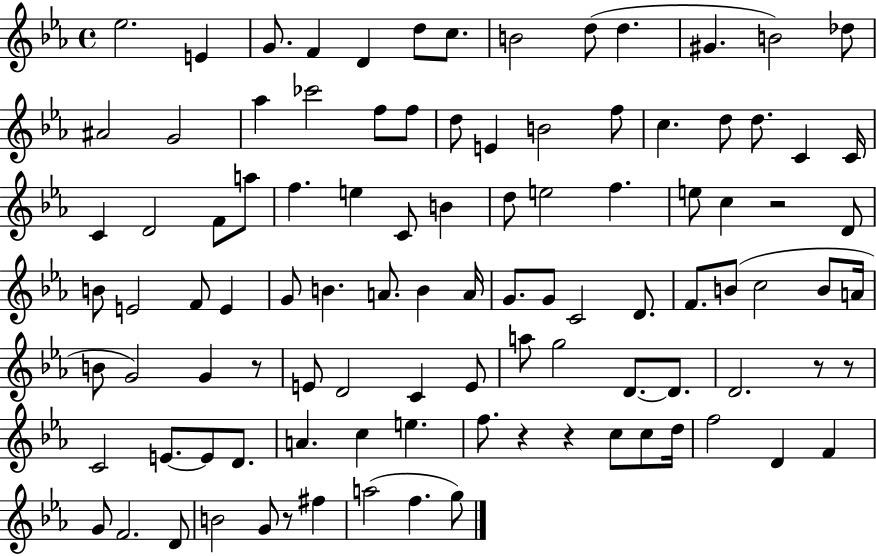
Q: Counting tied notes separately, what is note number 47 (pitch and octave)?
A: G4